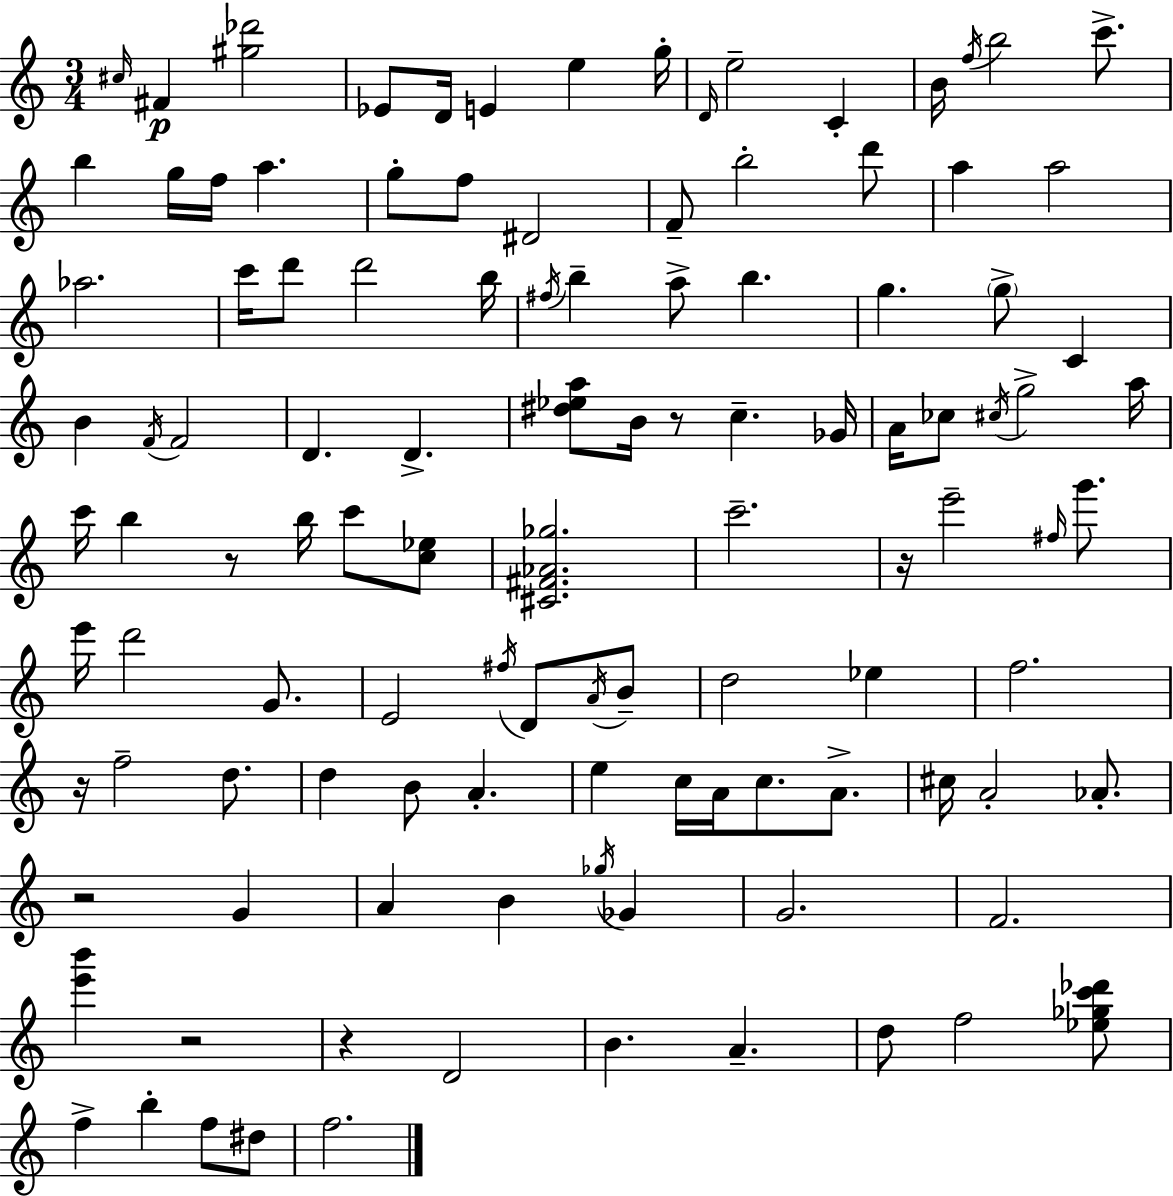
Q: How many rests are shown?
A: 7